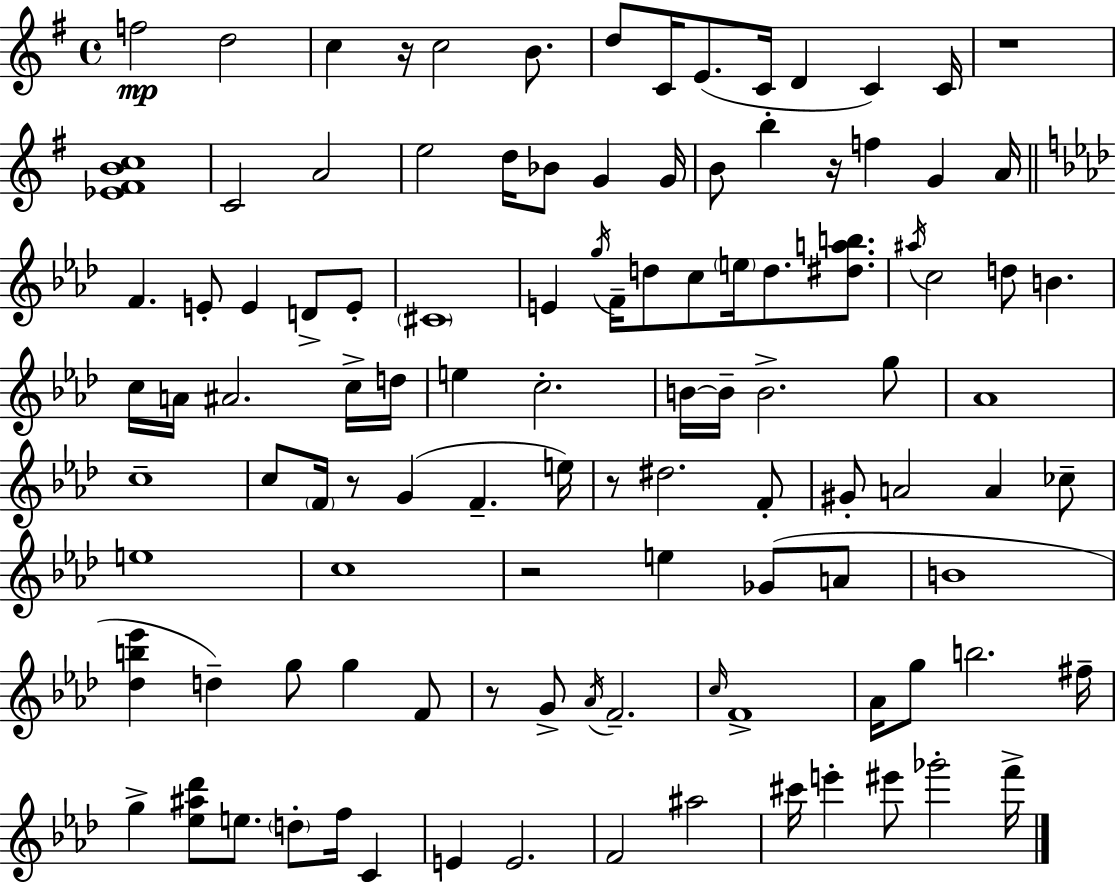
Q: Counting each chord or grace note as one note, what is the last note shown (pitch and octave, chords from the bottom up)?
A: F6